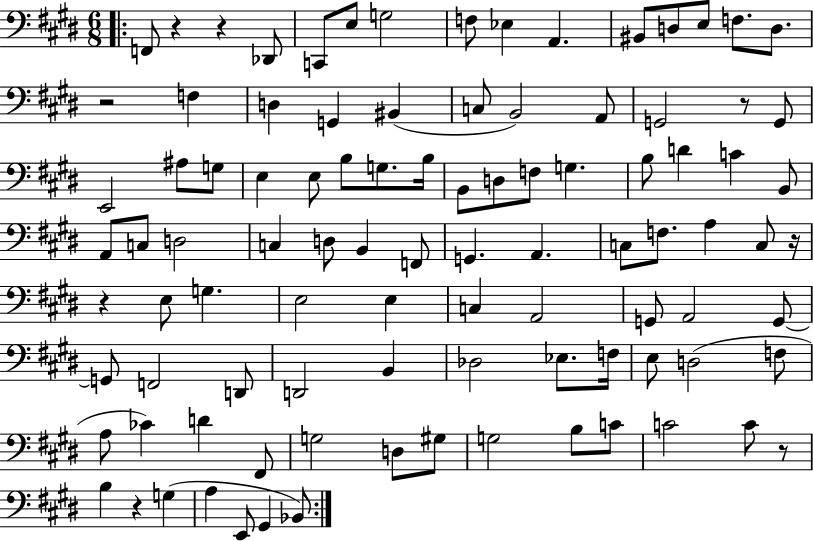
F2/e R/q R/q Db2/e C2/e E3/e G3/h F3/e Eb3/q A2/q. B#2/e D3/e E3/e F3/e. D3/e. R/h F3/q D3/q G2/q B#2/q C3/e B2/h A2/e G2/h R/e G2/e E2/h A#3/e G3/e E3/q E3/e B3/e G3/e. B3/s B2/e D3/e F3/e G3/q. B3/e D4/q C4/q B2/e A2/e C3/e D3/h C3/q D3/e B2/q F2/e G2/q. A2/q. C3/e F3/e. A3/q C3/e R/s R/q E3/e G3/q. E3/h E3/q C3/q A2/h G2/e A2/h G2/e G2/e F2/h D2/e D2/h B2/q Db3/h Eb3/e. F3/s E3/e D3/h F3/e A3/e Cb4/q D4/q F#2/e G3/h D3/e G#3/e G3/h B3/e C4/e C4/h C4/e R/e B3/q R/q G3/q A3/q E2/e G#2/q Bb2/e